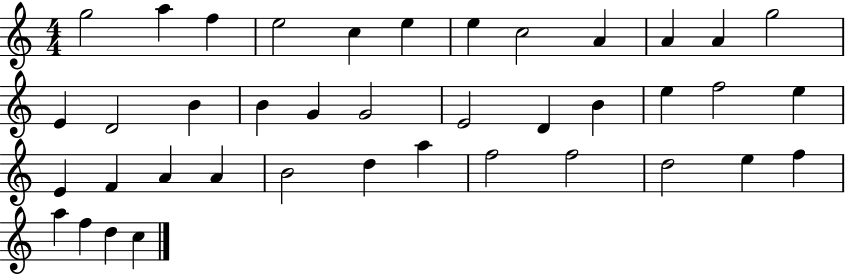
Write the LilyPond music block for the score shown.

{
  \clef treble
  \numericTimeSignature
  \time 4/4
  \key c \major
  g''2 a''4 f''4 | e''2 c''4 e''4 | e''4 c''2 a'4 | a'4 a'4 g''2 | \break e'4 d'2 b'4 | b'4 g'4 g'2 | e'2 d'4 b'4 | e''4 f''2 e''4 | \break e'4 f'4 a'4 a'4 | b'2 d''4 a''4 | f''2 f''2 | d''2 e''4 f''4 | \break a''4 f''4 d''4 c''4 | \bar "|."
}